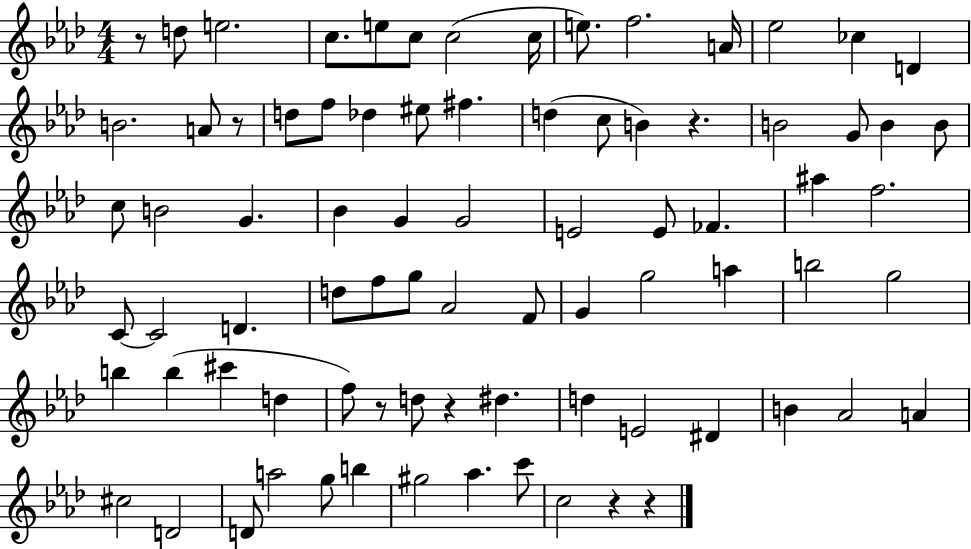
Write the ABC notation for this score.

X:1
T:
M:4/4
L:1/8
K:Ab
z =d =e6 | c3/2 =e c (c4 c/2 | =e3/2) f6 =A/2 | e4 _c2 =D2 |
=B6 =A z | =d f _d2 ^e ^f3 | (=d2 c =B2) z3 | =B4 G =B2 =B |
c =B4 G3 | B2 G2 G4 | =E4 =E _F3 | ^a2 f6 |
C- C4 =D3 | =d f g A4 F | G2 g4 =a2 | =b4 g4 |
=b2 (=b2 ^c'2 =d2 | f) z =d z2 ^d3 | =d2 =E4 ^D2 | =B2 A4 =A2 |
^c4 =D4 | =D =a4 g =b2 | ^g4 a3 c' | c4 z2 z2 |]